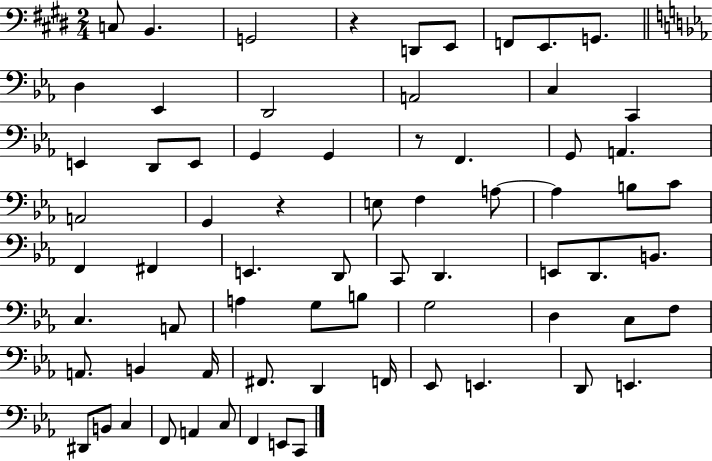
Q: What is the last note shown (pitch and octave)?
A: C2